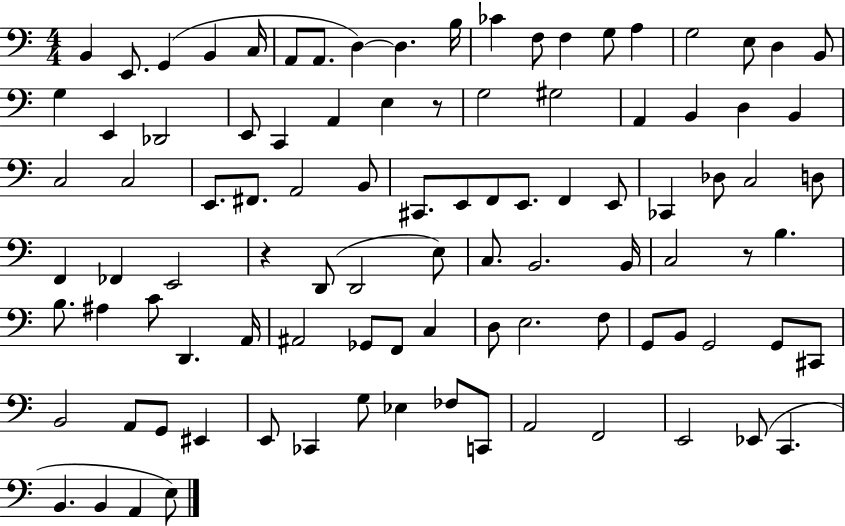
B2/q E2/e. G2/q B2/q C3/s A2/e A2/e. D3/q D3/q. B3/s Cb4/q F3/e F3/q G3/e A3/q G3/h E3/e D3/q B2/e G3/q E2/q Db2/h E2/e C2/q A2/q E3/q R/e G3/h G#3/h A2/q B2/q D3/q B2/q C3/h C3/h E2/e. F#2/e. A2/h B2/e C#2/e. E2/e F2/e E2/e. F2/q E2/e Cb2/q Db3/e C3/h D3/e F2/q Fb2/q E2/h R/q D2/e D2/h E3/e C3/e. B2/h. B2/s C3/h R/e B3/q. B3/e. A#3/q C4/e D2/q. A2/s A#2/h Gb2/e F2/e C3/q D3/e E3/h. F3/e G2/e B2/e G2/h G2/e C#2/e B2/h A2/e G2/e E#2/q E2/e Cb2/q G3/e Eb3/q Fb3/e C2/e A2/h F2/h E2/h Eb2/e C2/q. B2/q. B2/q A2/q E3/e